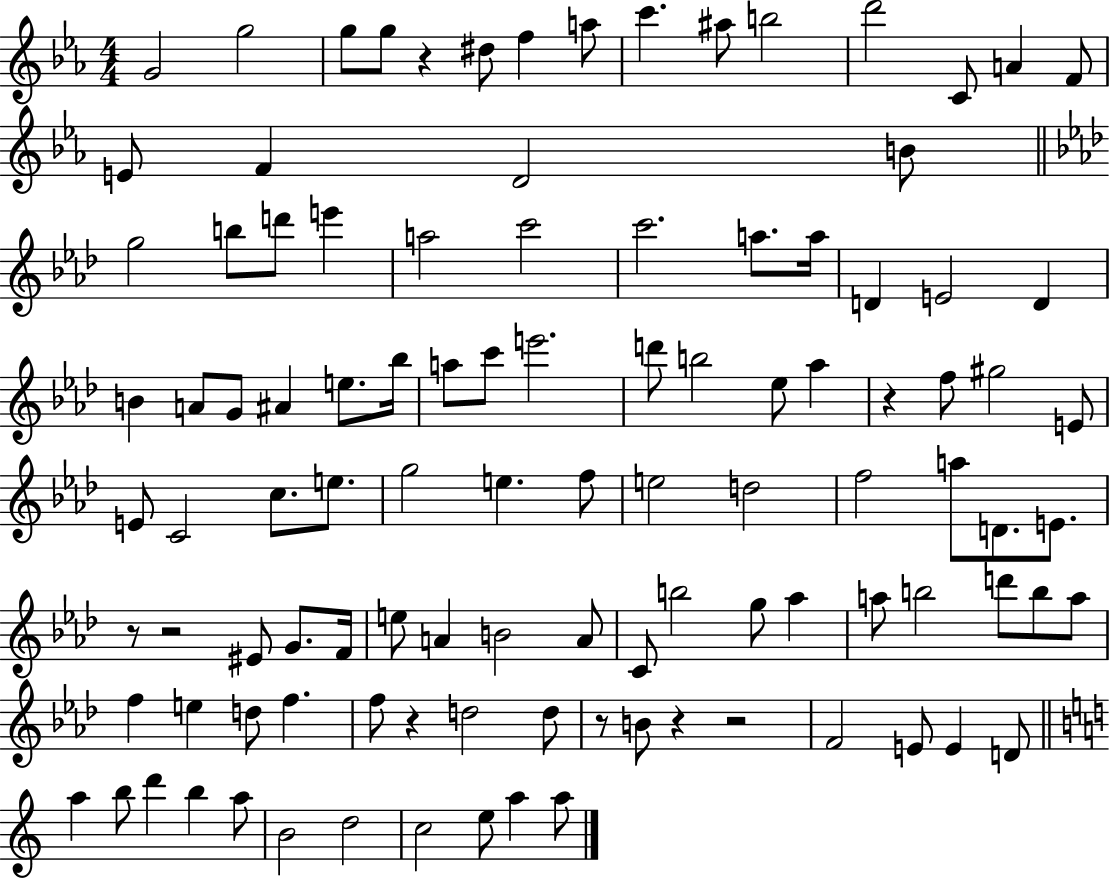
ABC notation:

X:1
T:
M:4/4
L:1/8
K:Eb
G4 g4 | g g z2 ^d f2 =a | c'3 ^a =b4 | d'4 C =A2 F |
=E F2 D4 =B ||
K:Ab
g4 =b =d' =e'2 | =a4 c'4 | c'6 =a3/2 =a/2 | =D2 =E4 =D2 |
=B2 =A G ^A2 =e3/2 _b/2 | =a c' =e'6 | =d' =b4 e a2 | z2 f ^g4 =E |
=E C4 c3/2 =e3/2 | g4 =e3 f | =e4 =d4 | f4 =a =D3/2 =E3/2 |
z z4 ^E G3/2 F/2 | =e =A2 =B4 =A | C =b4 g a2 | =a =b4 =d' =b =a |
f2 =e2 =d f3 | f z2 =d4 =d | z =B z2 z4 | F4 =E =E2 =D ||
K:Am
a2 b d'2 b2 a | B4 d4 | c4 e a2 a |]